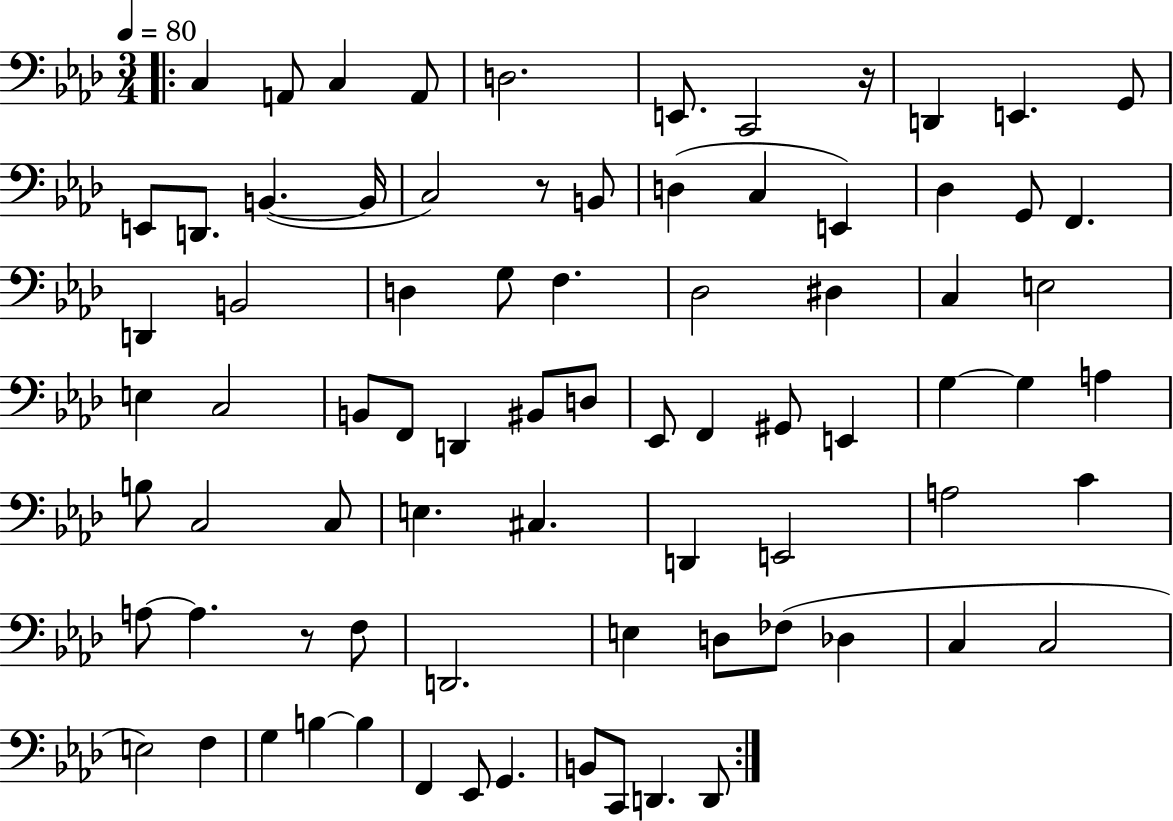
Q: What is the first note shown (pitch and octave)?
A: C3